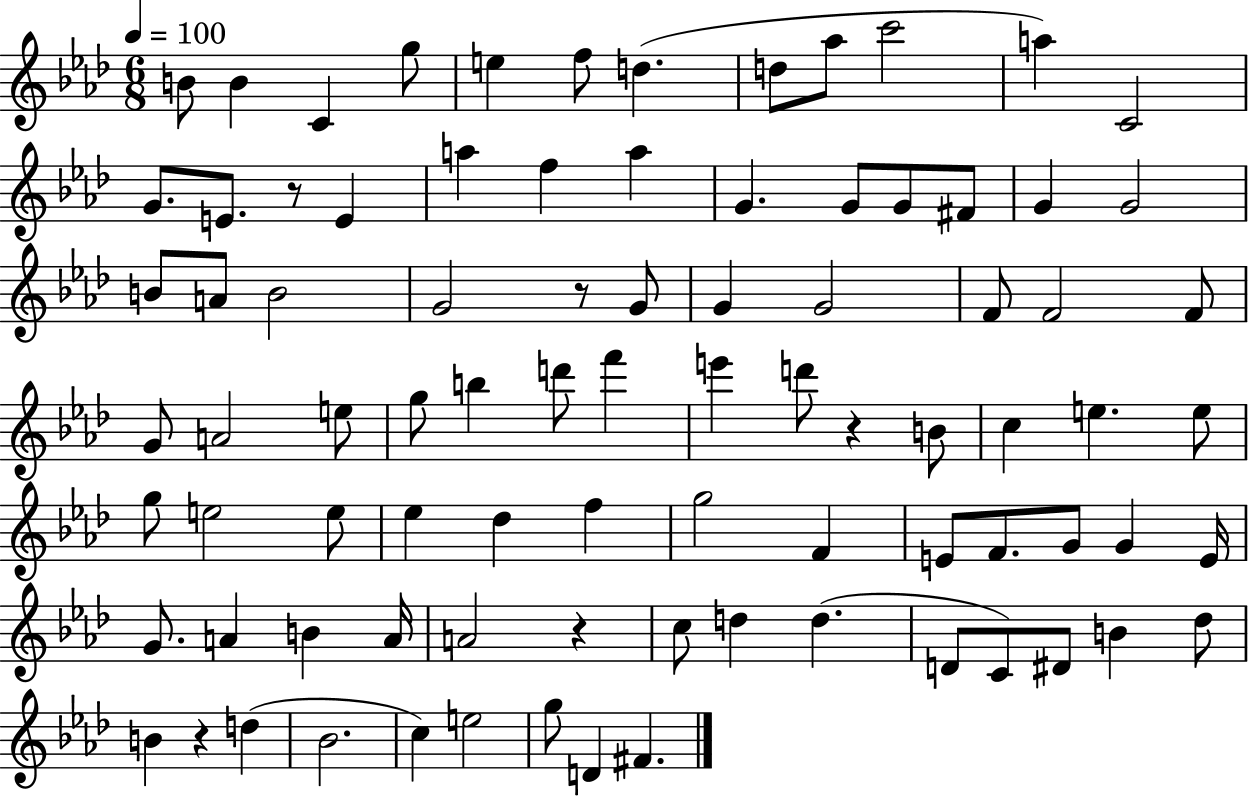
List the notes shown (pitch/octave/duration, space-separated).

B4/e B4/q C4/q G5/e E5/q F5/e D5/q. D5/e Ab5/e C6/h A5/q C4/h G4/e. E4/e. R/e E4/q A5/q F5/q A5/q G4/q. G4/e G4/e F#4/e G4/q G4/h B4/e A4/e B4/h G4/h R/e G4/e G4/q G4/h F4/e F4/h F4/e G4/e A4/h E5/e G5/e B5/q D6/e F6/q E6/q D6/e R/q B4/e C5/q E5/q. E5/e G5/e E5/h E5/e Eb5/q Db5/q F5/q G5/h F4/q E4/e F4/e. G4/e G4/q E4/s G4/e. A4/q B4/q A4/s A4/h R/q C5/e D5/q D5/q. D4/e C4/e D#4/e B4/q Db5/e B4/q R/q D5/q Bb4/h. C5/q E5/h G5/e D4/q F#4/q.